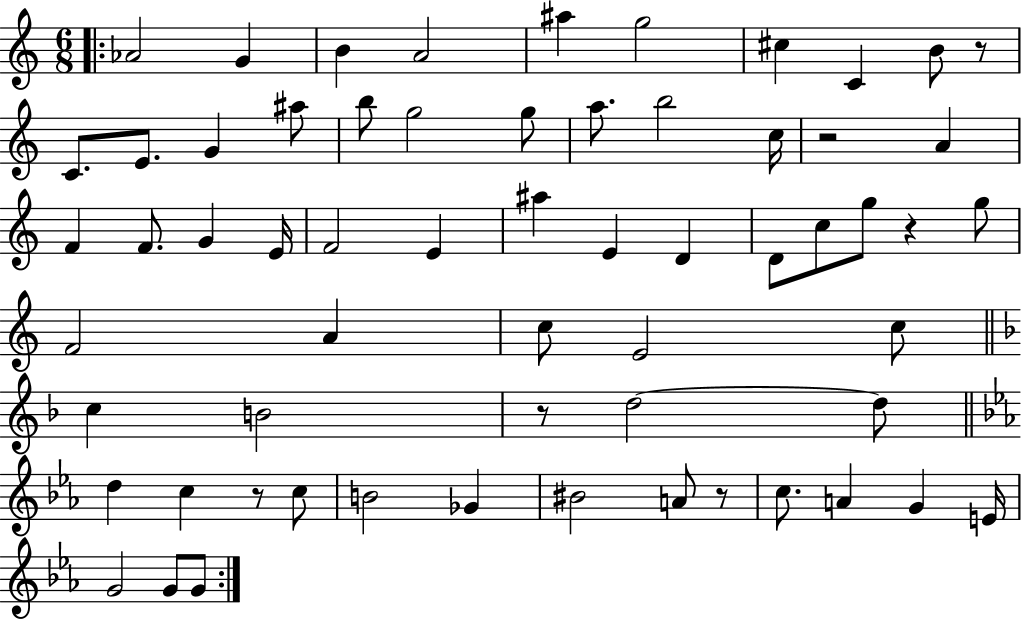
Ab4/h G4/q B4/q A4/h A#5/q G5/h C#5/q C4/q B4/e R/e C4/e. E4/e. G4/q A#5/e B5/e G5/h G5/e A5/e. B5/h C5/s R/h A4/q F4/q F4/e. G4/q E4/s F4/h E4/q A#5/q E4/q D4/q D4/e C5/e G5/e R/q G5/e F4/h A4/q C5/e E4/h C5/e C5/q B4/h R/e D5/h D5/e D5/q C5/q R/e C5/e B4/h Gb4/q B#4/h A4/e R/e C5/e. A4/q G4/q E4/s G4/h G4/e G4/e